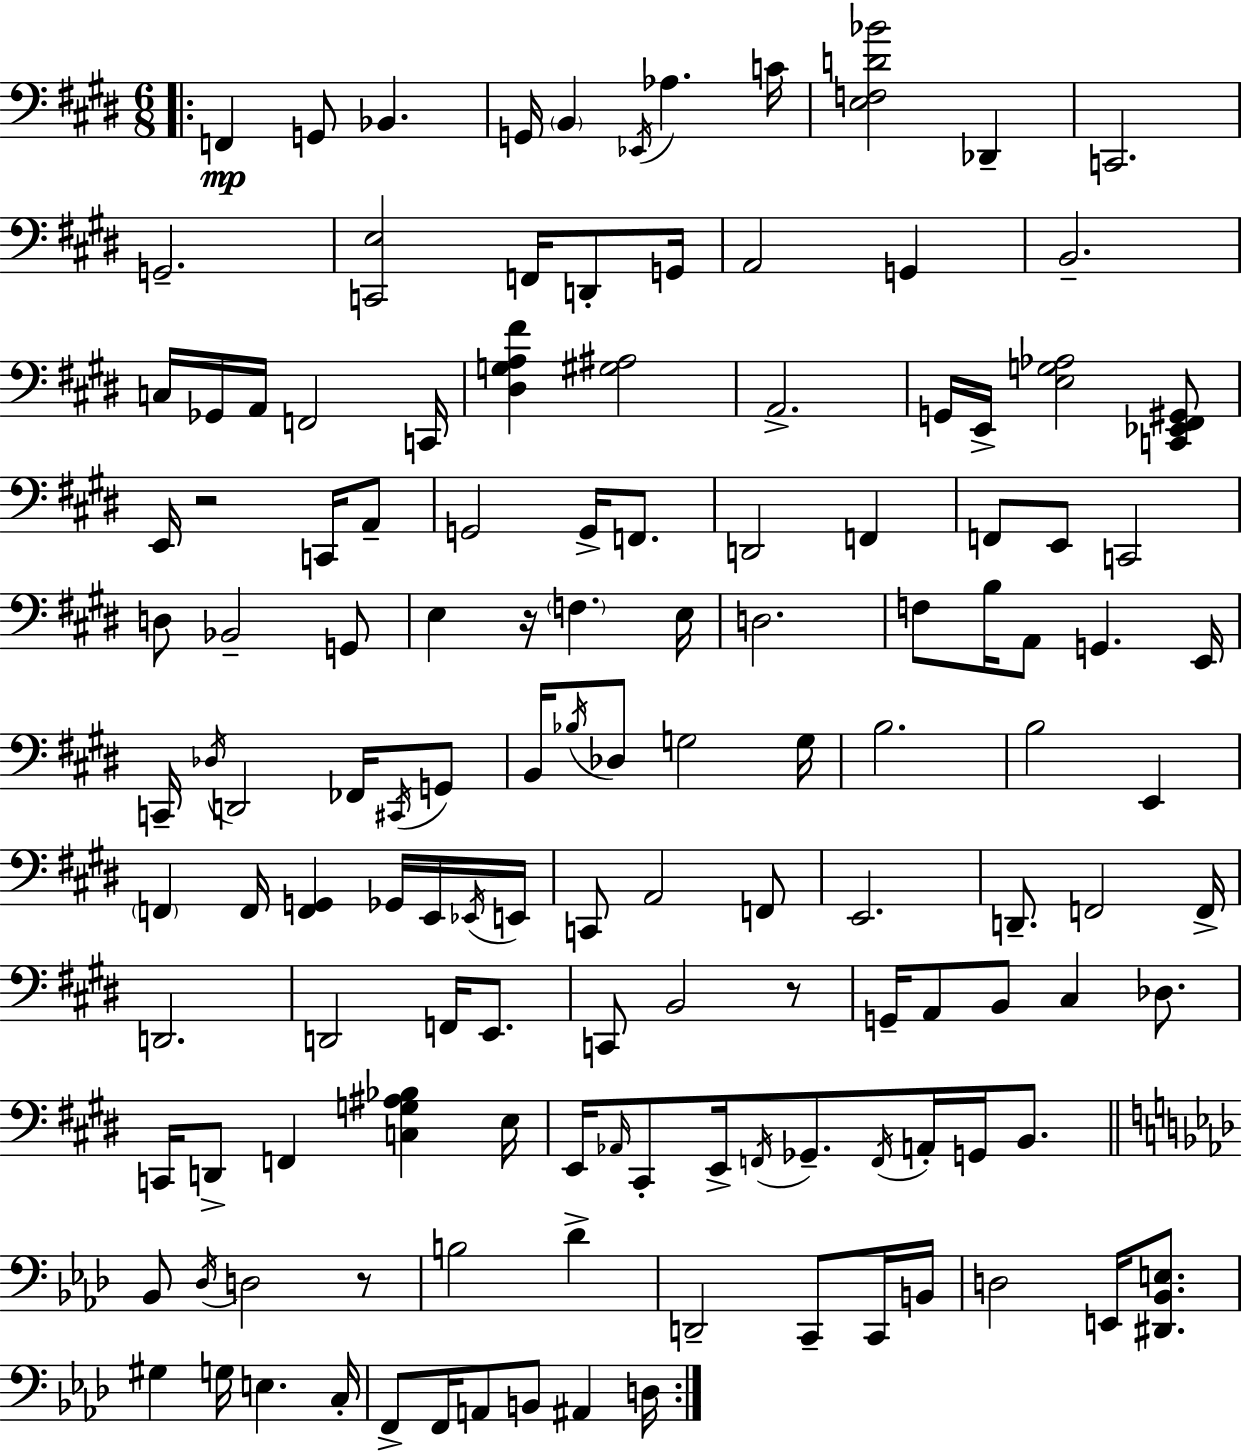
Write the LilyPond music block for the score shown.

{
  \clef bass
  \numericTimeSignature
  \time 6/8
  \key e \major
  \repeat volta 2 { \bar ".|:" f,4\mp g,8 bes,4. | g,16 \parenthesize b,4 \acciaccatura { ees,16 } aes4. c'16 | <e f d' bes'>2 des,4-- | c,2. | \break g,2.-- | <c, e>2 f,16 d,8-. g,16 | a,2 g,4 | b,2.-- | \break c16 ges,16 a,16 f,2 c,16 | <dis g a fis'>4 <gis ais>2 | a,2.-> | g,16 e,16-> <e g aes>2 <c, ees, fis, gis,>8 | \break e,16 r2 c,16 a,8-- | g,2 g,16-> f,8. | d,2 f,4 | f,8 e,8 c,2 | \break d8 bes,2-- g,8 | e4 r16 \parenthesize f4. e16 | d2. | f8 b16 a,8 g,4. e,16 | \break c,16-- \acciaccatura { des16 } d,2 fes,16 \acciaccatura { cis,16 } g,8 | b,16 \acciaccatura { bes16 } des8 g2 g16 | b2. | b2 e,4 | \break \parenthesize f,4 f,16 <f, g,>4 ges,16 e,16 \acciaccatura { ees,16 } e,16 | c,8 a,2 f,8 | e,2. | d,8.-- f,2 f,16-> | \break d,2. | d,2 f,16 e,8. | c,8 b,2 r8 | g,16-- a,8 b,8 cis4 des8. | \break c,16 d,8-> f,4 <c g ais bes>4 e16 | e,16 \grace { aes,16 } cis,8-. e,16-> \acciaccatura { f,16 } ges,8.-- \acciaccatura { f,16 } a,16-. g,16 b,8. | \bar "||" \break \key aes \major bes,8 \acciaccatura { des16 } d2 r8 | b2 des'4-> | d,2-- c,8-- c,16 b,16 | d2 e,16 <dis, bes, e>8. | \break gis4 g16 e4. c16-. | f,8-> f,16 a,8 b,8 ais,4 d16 | }
}